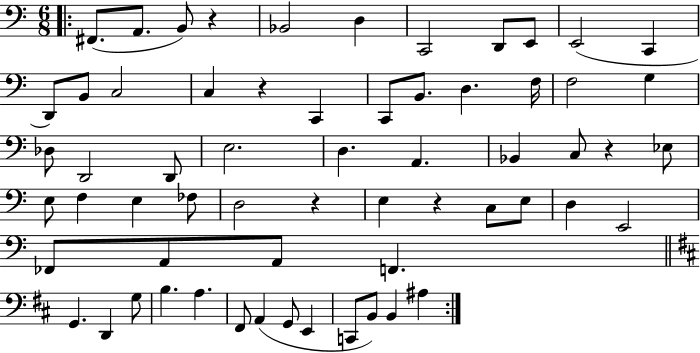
X:1
T:
M:6/8
L:1/8
K:C clef=bass
|: (^F,,3/2 A,,3/2 B,,) z2 | _B,,4 D,2 | C,,4 D,, E,, | (E,,4 C,,2 |
D,,) B,, C,4 | C,2 z2 C,,2 | C,, B,,3/2 D,3 F,/2 | F,4 G,2 |
_D, =D,,4 =D,, | E,6 | D,3 A,,3 | _B,,2 C, z2 _E, |
E, F,2 E,2 _F, | D,4 z2 | E,2 z2 C, E, | D,2 E,,4 |
_F,, A,, A,, =F,,3 ||
K:Bm clef=bass
G,,3 D,,2 G, | B,3 A,3 | F,, (A,,2 G,, E,,2 | =C,, B,,) B,,2 ^A,2 :|